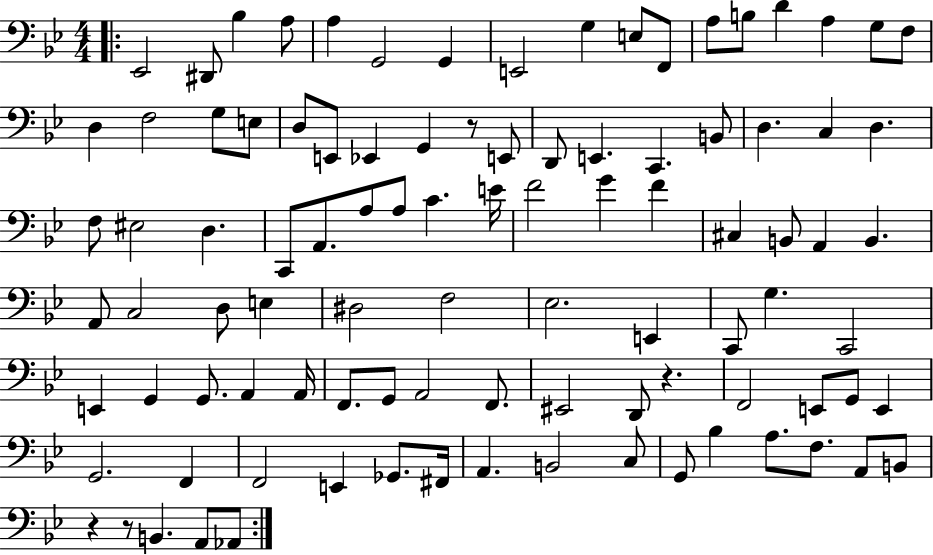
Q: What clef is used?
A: bass